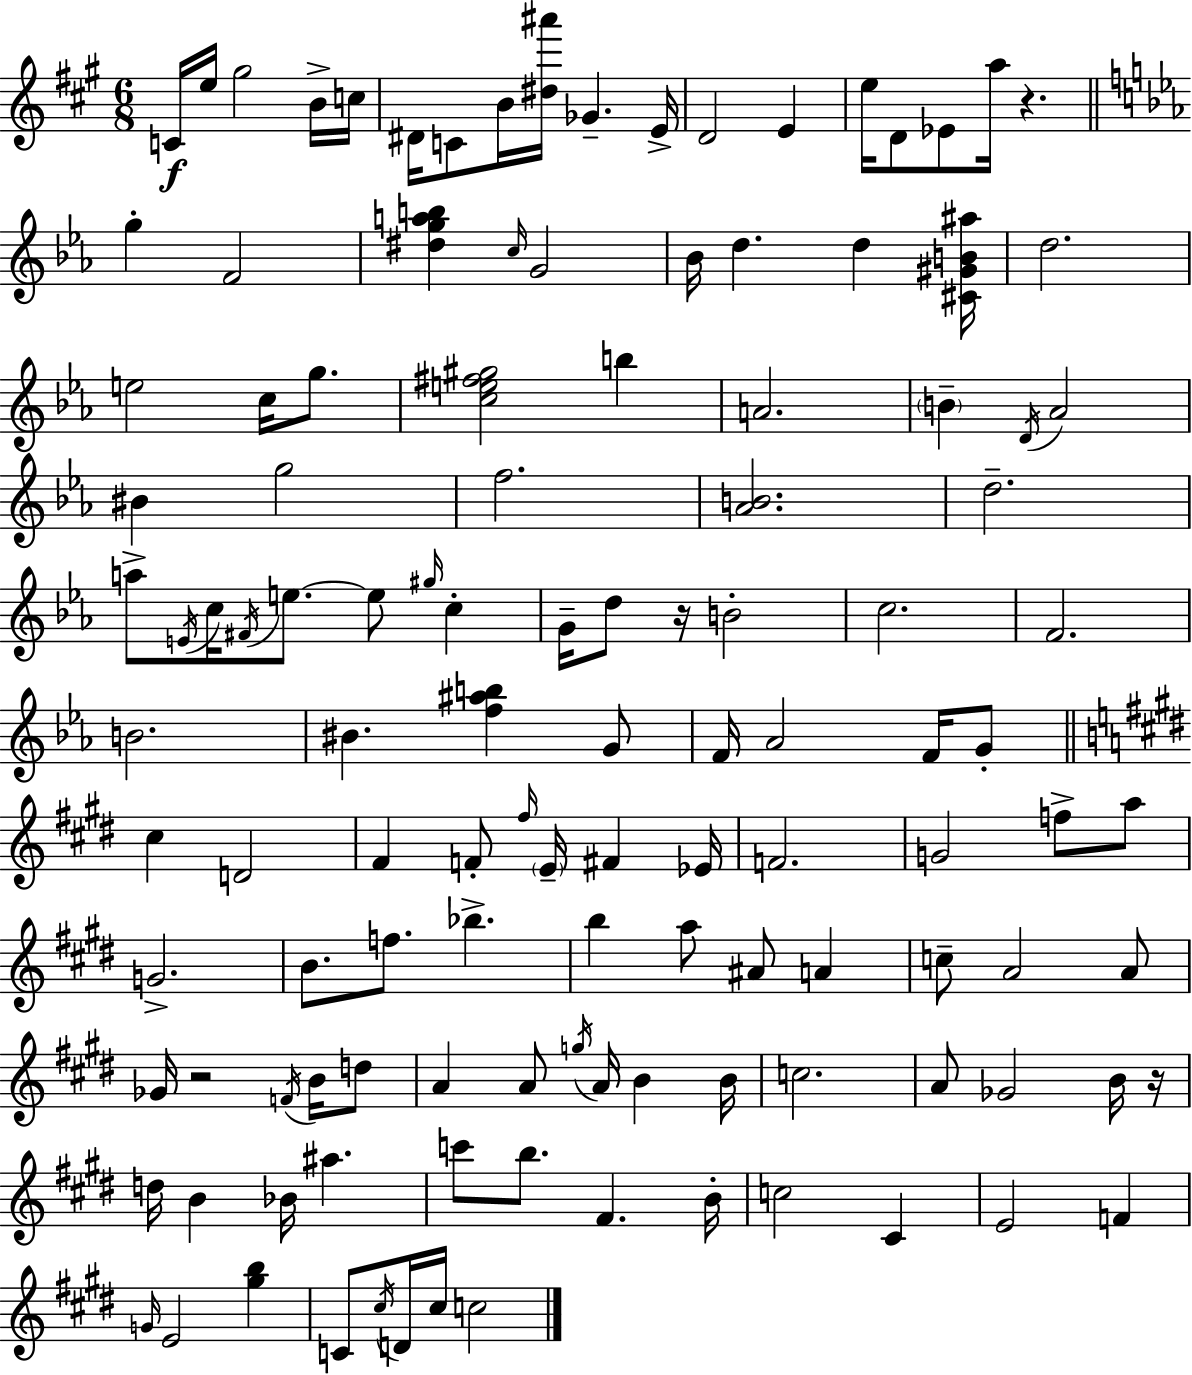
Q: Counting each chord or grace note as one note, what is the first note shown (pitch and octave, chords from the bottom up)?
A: C4